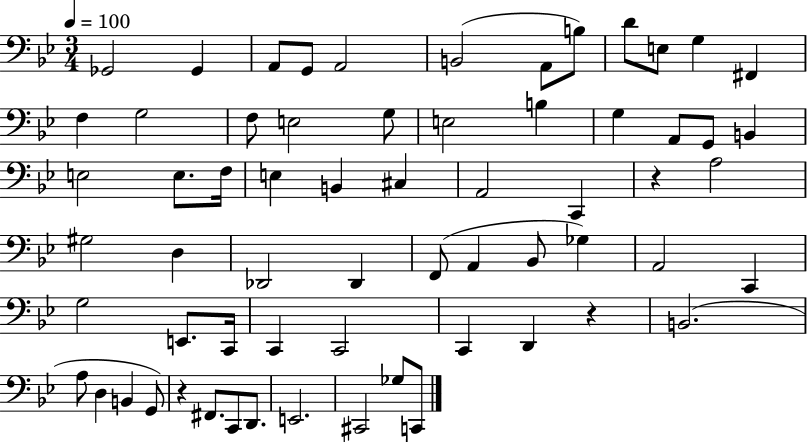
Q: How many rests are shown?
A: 3